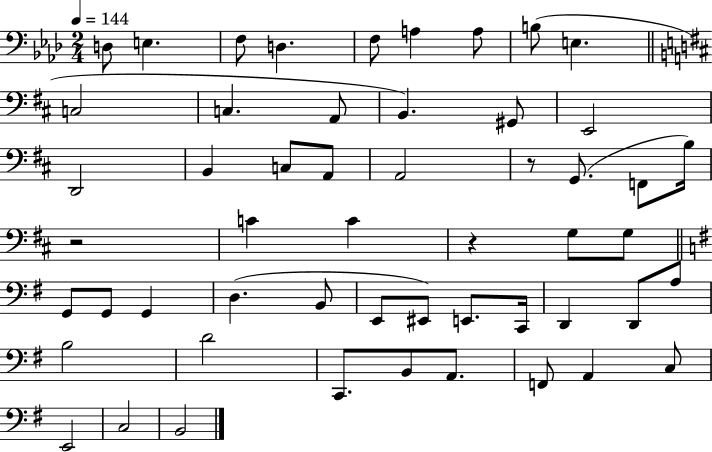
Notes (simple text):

D3/e E3/q. F3/e D3/q. F3/e A3/q A3/e B3/e E3/q. C3/h C3/q. A2/e B2/q. G#2/e E2/h D2/h B2/q C3/e A2/e A2/h R/e G2/e. F2/e B3/s R/h C4/q C4/q R/q G3/e G3/e G2/e G2/e G2/q D3/q. B2/e E2/e E#2/e E2/e. C2/s D2/q D2/e A3/e B3/h D4/h C2/e. B2/e A2/e. F2/e A2/q C3/e E2/h C3/h B2/h